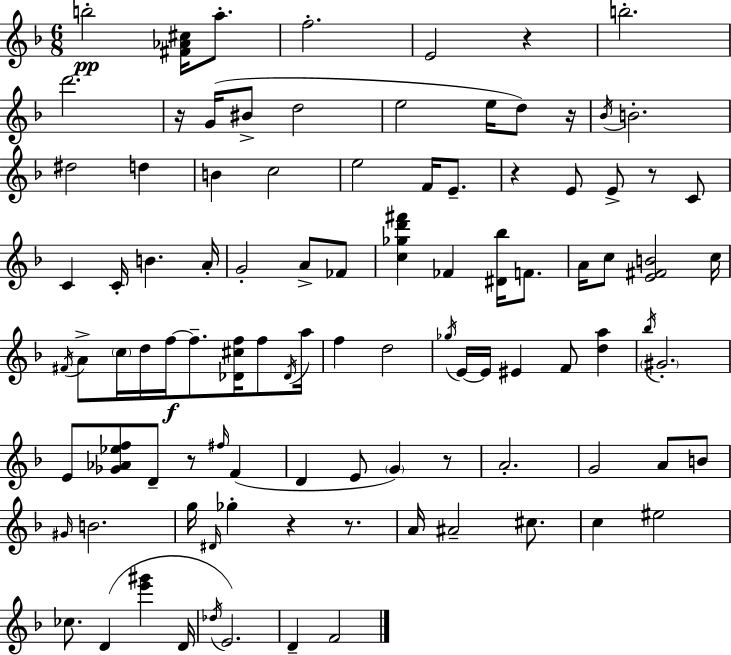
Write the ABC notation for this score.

X:1
T:
M:6/8
L:1/8
K:F
!pp!.=b4 [^F_A^c]/2 .=a3/2 | .f6 | E4 z2 | .=b6 |
d'6 | z/2 (G/2 !accent!^B d4 | e4 e/2 d) z/2 | {/B/2} .=B6 |
^d4 =d2 | =B2 c4 | e4 F/2 !tenuto!E3/2 | z2 E !accent!E z C |
C2 .C/2 =B3 .A/2 | .G4 !accent!A _F | [c_gd'^f']2 _F2 [^Db]/2 =F3/2 | A/2 c [E^F=B]4 c/2 |
{/^F/2} !accent!A c/2 d/2 !f!=f/2- !tenuto!=f3/2 [_D^c=f]/2 =f {/_D/2} a/2 | f2 d4 | {/_g/2} E/2- E/2 ^E2 F [da]2 | {/b/2} .^G6 |
E [_G_A_ef] !tenuto!D z {^f/2} (=F2 | D2 E G2) z | .A6 | G4 A =B |
{^G/2} =B6 | g/2 {^D/2} ._g2 z2 z3/2 | A/2 !tenuto!^A4 ^c3/2 | c2 ^e4 |
_c3/2 (D2 [e'^g']2 D/2 | {/_d/2} E6) | !tenuto!D2 F4 |]